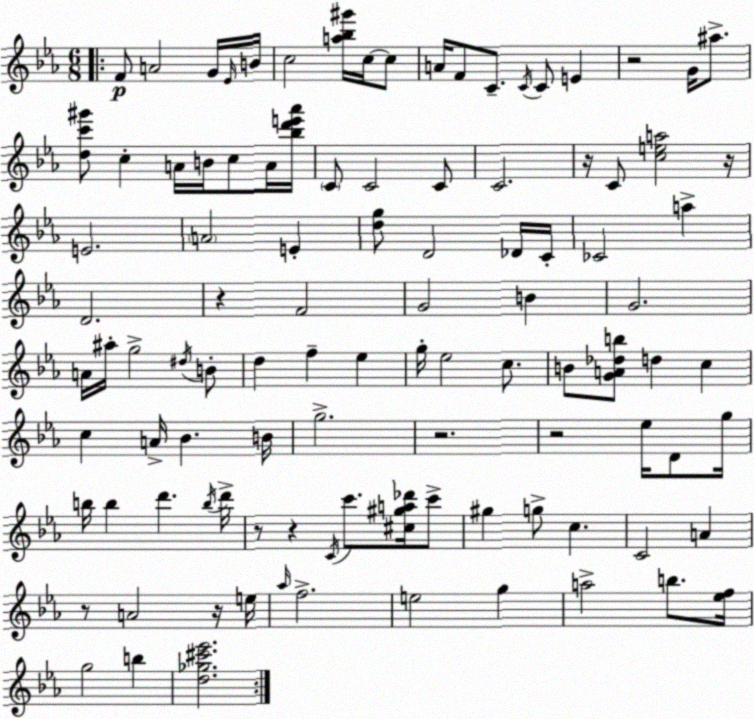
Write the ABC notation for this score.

X:1
T:
M:6/8
L:1/8
K:Eb
|: !p!F =A4 G/2 {E/2} =B/2 | c4 [=ab^g']/2 c/2- c | =A/2 F !tenuto!C3/2 {/C/2} C =E2 | z4 G/2 !accent!^a3/2 |
[dc'^g'] .c2 =A/2 =B/2 c =A/2 [_bd'=e'_a']/2 | C C4 C | C6 | z/2 C [c=e=a]4 z/2 |
=E6 | =A4 .=E2 | [dg] D4 _D/2 .C/2 | _C4 !accent!=a2 |
D6 | z2 F4 | G4 =B2 | G6 |
=A/2 .^a/2 !accent!g4 {/^d/2} .=B | d2 !tenuto!f2 e2 | .g/2 e4 c3/2 | =B [G=A_d=b] =d2 c2 |
c2 !accent!=A/2 B3 =B/2 | !accent!g6 | z6 | z4 e/2 D g/2 |
=b/2 =b2 d'3 {/=b/2} !accent!d'/2 | z z2 {/C/2} c'3/2 [^c^g=a_d']/2 !accent!=c' | ^g2 !accent!=g c3 | C4 =A2 |
z =A4 z/2 =e/2 | {a/2} !accent!f6 | =e4 g2 | !accent!=a4 =b3/2 [ef]/2 |
g4 =b2 | [d_g^c'e']6 :|